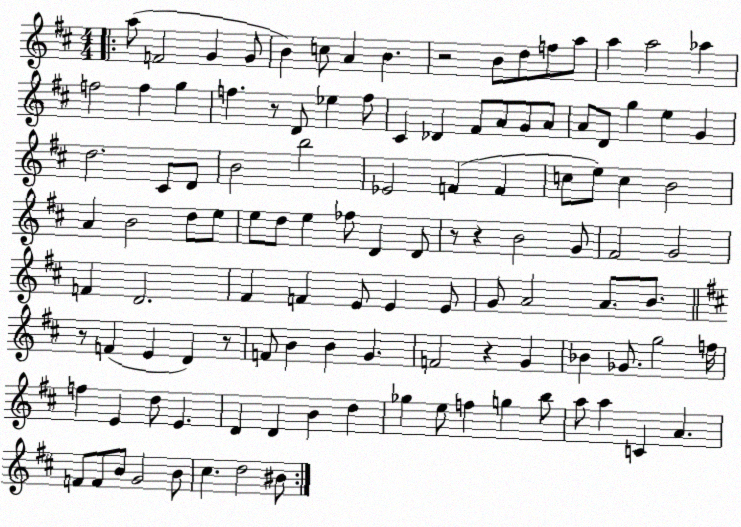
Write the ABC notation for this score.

X:1
T:
M:4/4
L:1/8
K:D
|: (a =F4 G2 G | B2) =c A2 B3 | z4 B d =f a | a2 a4 _a2 |
=f4 =f2 g2 | =f3 z D _e2 =f | C2 _D2 F A G A | A D g2 e2 G2 |
d6 C D | B4 b4 | _E4 (=F2 =F2 | =c e) =c2 B4 |
A2 B4 d e | e d e2 _f D2 D | z z2 B4 G | F4 G4 |
=F2 D6 | F2 =F2 E E2 E | G A4 A3/2 B3/2 ||
K:Bm
z (=F2 E2 D2) z | =F B2 B2 G3 | =F4 z2 G2 | _B2 _G3/2 =g4 =f/2 |
=f2 E2 d E3 | D2 D2 B2 d2 | _g2 e =f2 =g2 b | a a2 =C2 A3 |
=F =F B G4 B | c3 d4 ^B :|